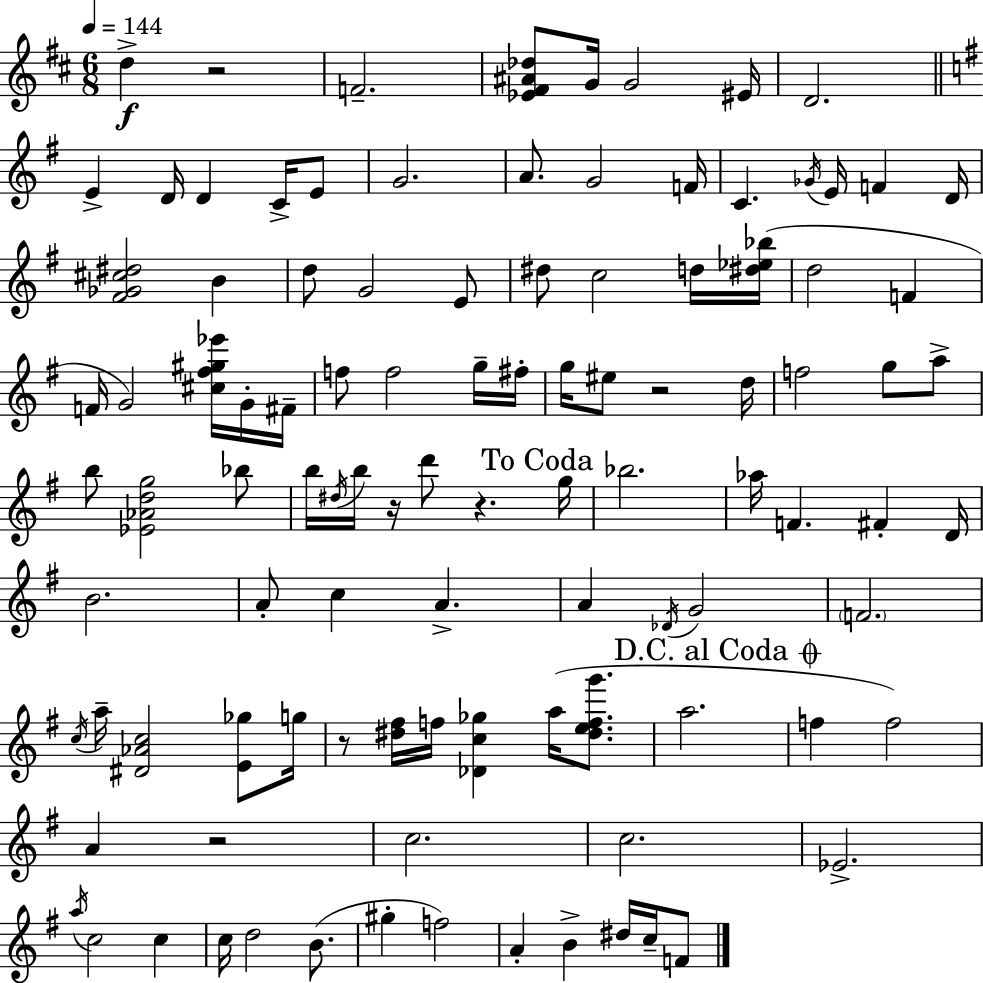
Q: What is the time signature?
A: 6/8